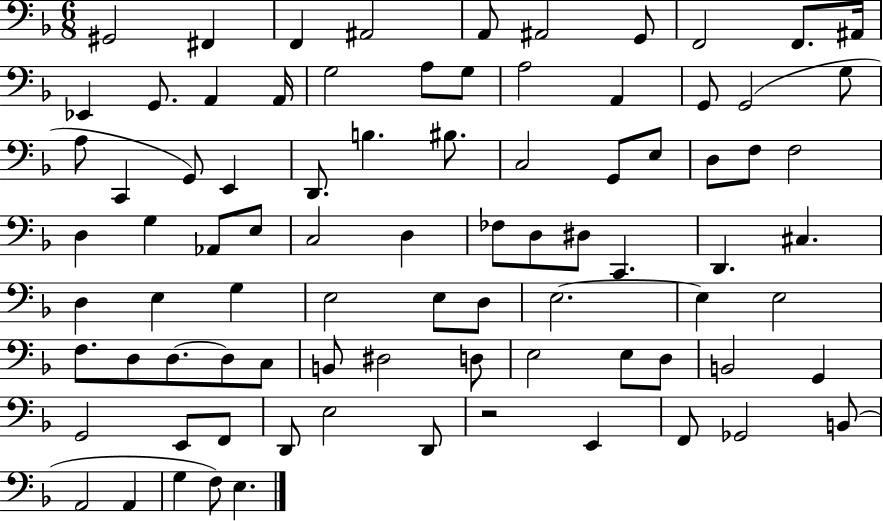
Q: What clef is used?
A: bass